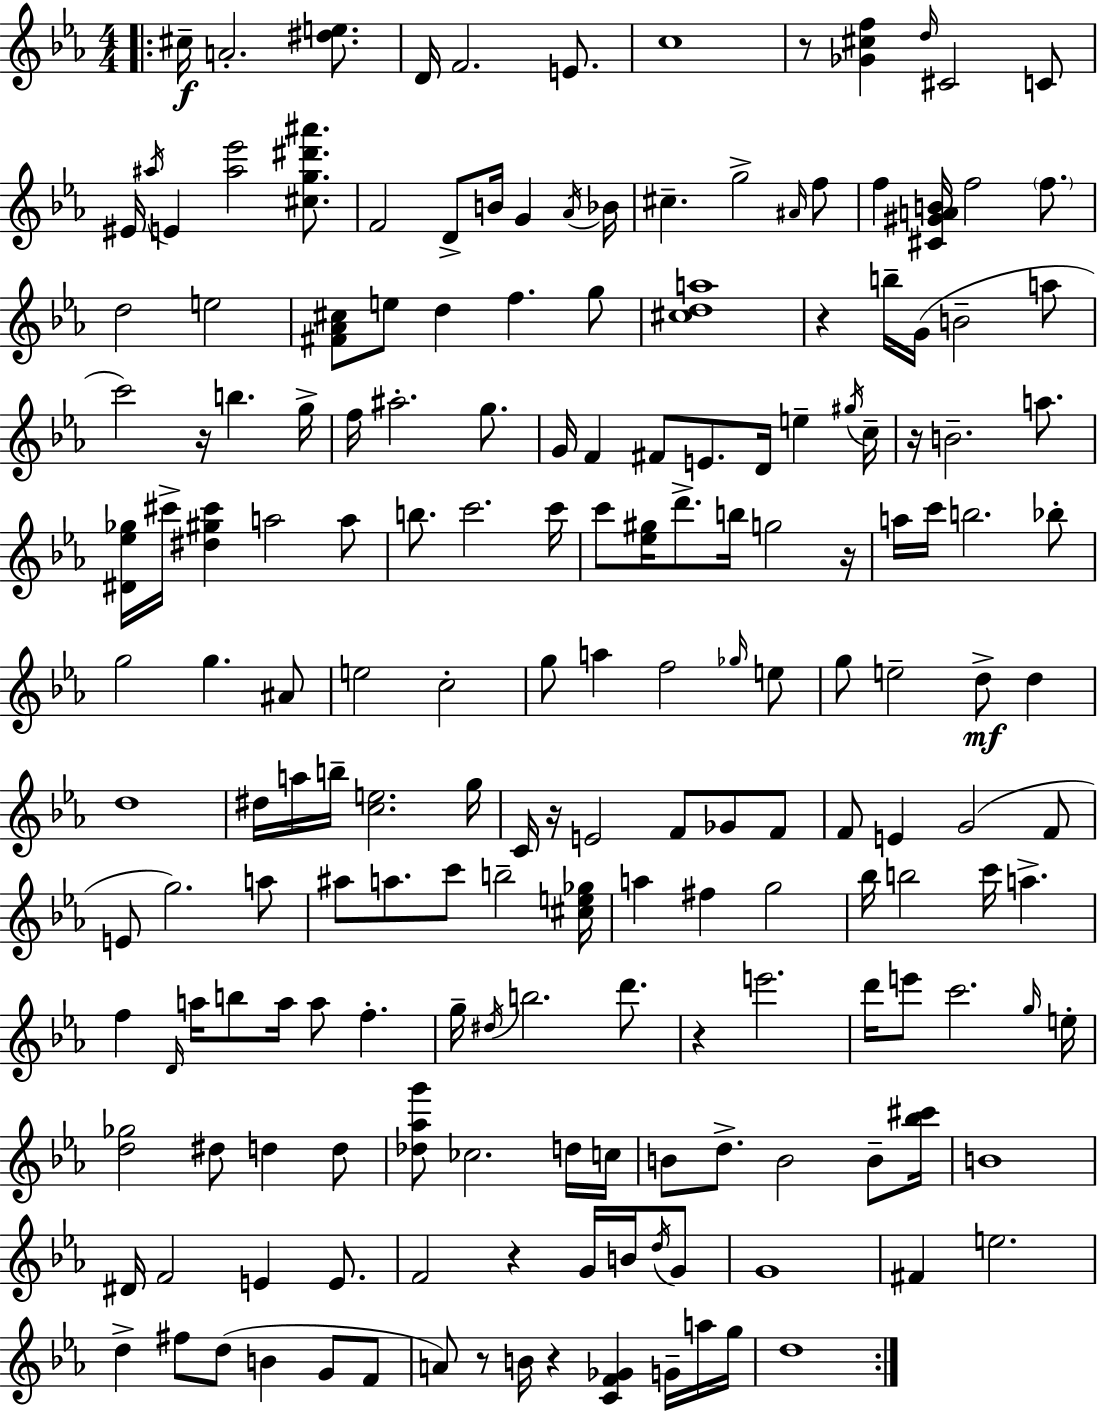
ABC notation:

X:1
T:
M:4/4
L:1/8
K:Cm
|: !f!!tenuto!^c/2 .=A6 [^d=e]3/2 | D/2 F6 =E3/2 | c8 | z [_G^cf]2 {d/2} ^C4 =C |
^E/2 {/^a/2} =E2 [^a_e']4 [^cg^d'^a']3/2 | F4 !accent!D =B/2 G2 {/A/2} _B/2 | !tenuto!^c3 !accent!g4 {^A/2} f | f2 [^C^G=A=B]/2 f4 f3/2 |
d4 =e4 | [^FA^c] =e d2 =f3 g | [^cd=a]8 | z2 !tenuto!=b/2 (G/2 !tenuto!=B4 =a |
c'4) z/2 =b3 !accent!g/2 | f/2 .^a6 g3/2 | G/2 F2 ^F =E3/2 D/2 !tenuto!=e2 {/^g/2} !tenuto!c/2 | z/2 !tenuto!=B6 =a3/2 |
[^De_g]/2 !accent!^c'/2 [^d^g^c']2 =a4 =a | =b3/2 c'6 c'/2 | c' [e^g]/2 !accent!d'3/2 =b/2 =g4 z/2 | =a/2 c'/2 =b6 ._b |
g4 g3 ^A | =e4 .c4 | g =a2 f4 {_g/2} =e | g !tenuto!=e4 !mf!!accent!d d2 |
d8 | ^d/2 =a/2 !tenuto!=b/2 [c=e]6 g/2 | C/2 z/2 =E4 F _G F | F =E2 (G4 F |
=E g6) =a | ^a =a3/2 c' !tenuto!=b4 [^c=e_g]/2 | =a2 ^f2 g4 | b/2 =b4 c'/2 !accent!=a3 |
f2 {D/2} =a/2 =b =a/2 =a .f3 | !tenuto!g/2 {/^d/2} =b6 =d'3/2 | z2 =e'6 | d'/2 =e' c'6 {g/2} .=e/2 |
[d_g]4 ^d =d2 =d | [_dag'] _c6 =d/2 =c/2 | =B !accent!d3/2 =B4 !tenuto!=B [_b^c']/2 | =B8 |
^D/2 F4 =E2 =E3/2 | F4 z2 G/2 =B/2 {/d/2} G | G8 | ^F2 =e6 |
!accent!d2 ^f (d =B2 G =F | =A) z =B/2 z2 [CF_G]2 !tenuto!=G/2 =a/2 =g/2 | d8 :|